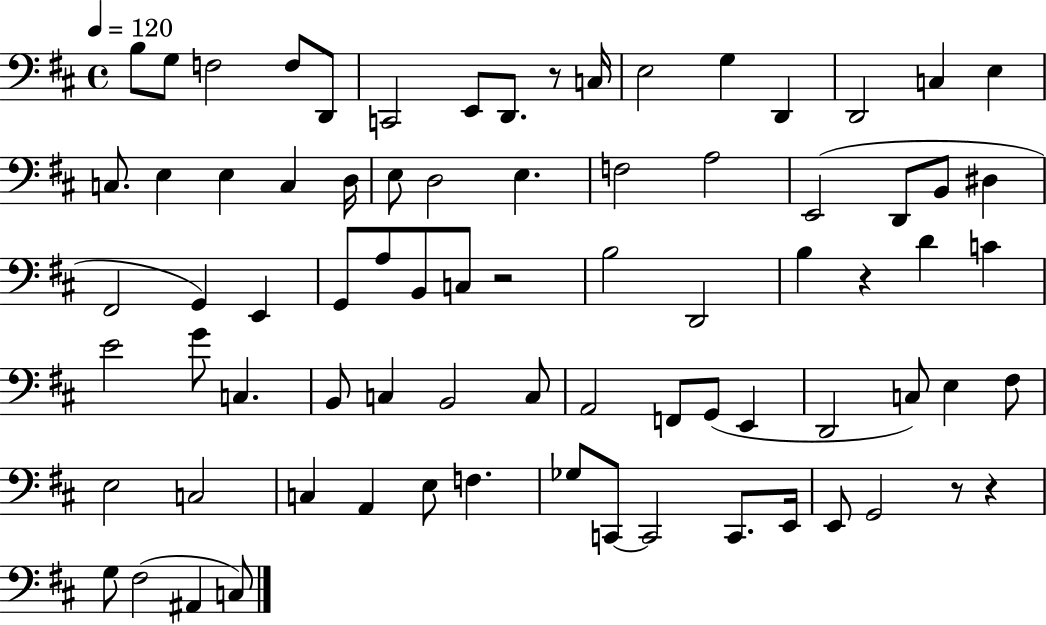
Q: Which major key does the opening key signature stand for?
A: D major